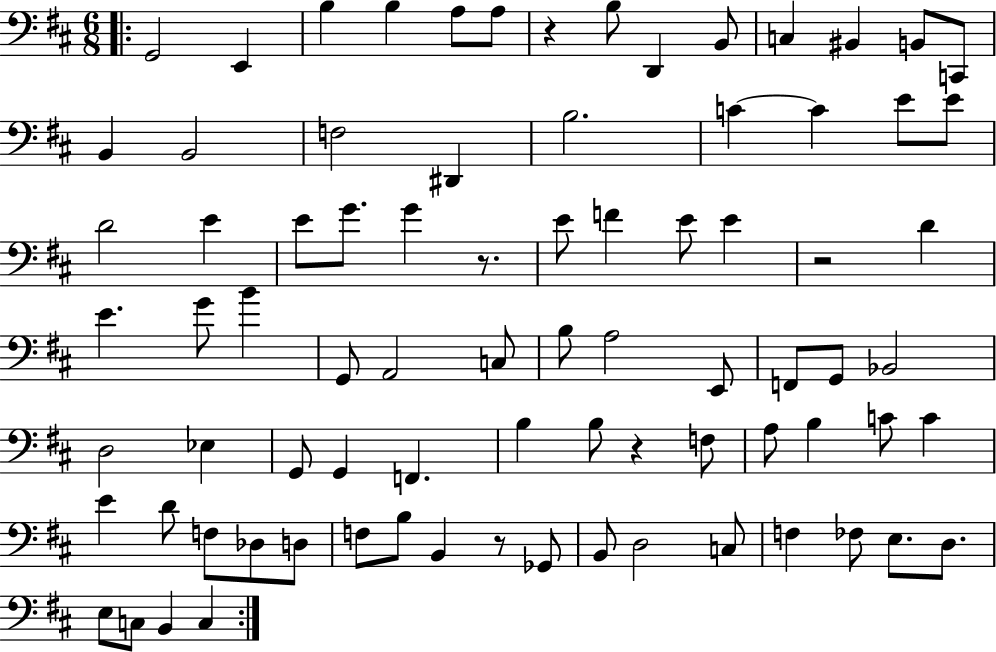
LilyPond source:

{
  \clef bass
  \numericTimeSignature
  \time 6/8
  \key d \major
  \repeat volta 2 { \bar ".|:" g,2 e,4 | b4 b4 a8 a8 | r4 b8 d,4 b,8 | c4 bis,4 b,8 c,8 | \break b,4 b,2 | f2 dis,4 | b2. | c'4~ c'4 e'8 e'8 | \break d'2 e'4 | e'8 g'8. g'4 r8. | e'8 f'4 e'8 e'4 | r2 d'4 | \break e'4. g'8 b'4 | g,8 a,2 c8 | b8 a2 e,8 | f,8 g,8 bes,2 | \break d2 ees4 | g,8 g,4 f,4. | b4 b8 r4 f8 | a8 b4 c'8 c'4 | \break e'4 d'8 f8 des8 d8 | f8 b8 b,4 r8 ges,8 | b,8 d2 c8 | f4 fes8 e8. d8. | \break e8 c8 b,4 c4 | }
}